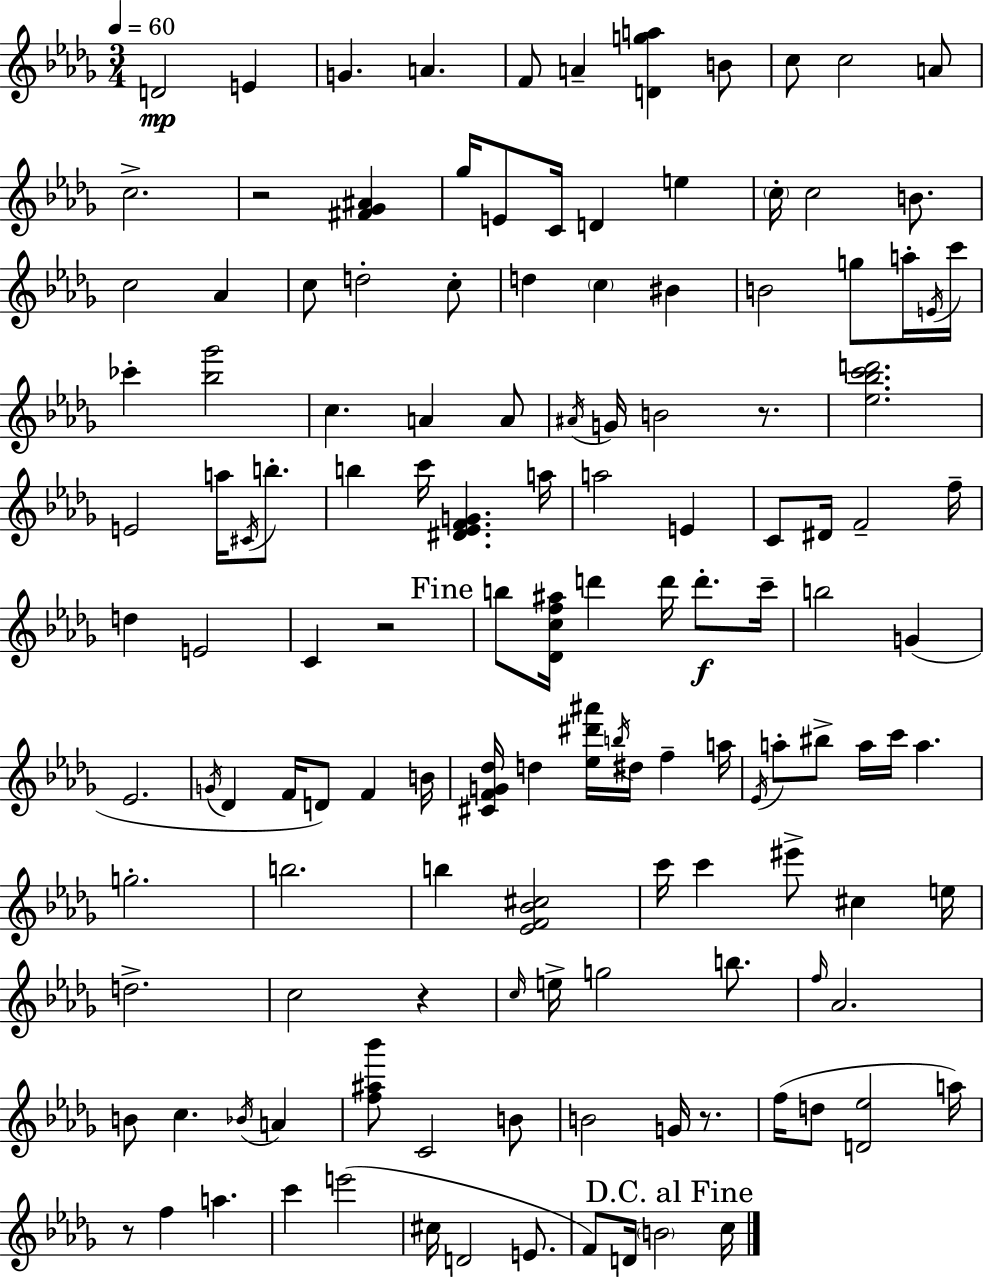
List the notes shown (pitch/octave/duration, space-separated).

D4/h E4/q G4/q. A4/q. F4/e A4/q [D4,G5,A5]/q B4/e C5/e C5/h A4/e C5/h. R/h [F#4,Gb4,A#4]/q Gb5/s E4/e C4/s D4/q E5/q C5/s C5/h B4/e. C5/h Ab4/q C5/e D5/h C5/e D5/q C5/q B#4/q B4/h G5/e A5/s {E4/s} C6/s Cb6/q [Bb5,Gb6]/h C5/q. A4/q A4/e {A#4/s} G4/s B4/h R/e. [Eb5,Bb5,C6,D6]/h. E4/h A5/s {C#4/s} B5/e. B5/q C6/s [D#4,Eb4,F4,G4]/q. A5/s A5/h E4/q C4/e D#4/s F4/h F5/s D5/q E4/h C4/q R/h B5/e [Db4,C5,F5,A#5]/s D6/q D6/s D6/e. C6/s B5/h G4/q Eb4/h. {G4/s} Db4/q F4/s D4/e F4/q B4/s [C#4,F4,G4,Db5]/s D5/q [Eb5,D#6,A#6]/s {B5/s} D#5/s F5/q A5/s {Eb4/s} A5/e B#5/e A5/s C6/s A5/q. G5/h. B5/h. B5/q [Eb4,F4,Bb4,C#5]/h C6/s C6/q E#6/e C#5/q E5/s D5/h. C5/h R/q {C5/s} E5/s G5/h B5/e. {F5/s} Ab4/h. B4/e C5/q. {Bb4/s} A4/q [F5,A#5,Bb6]/e C4/h B4/e B4/h G4/s R/e. F5/s D5/e [D4,Eb5]/h A5/s R/e F5/q A5/q. C6/q E6/h C#5/s D4/h E4/e. F4/e D4/s B4/h C5/s